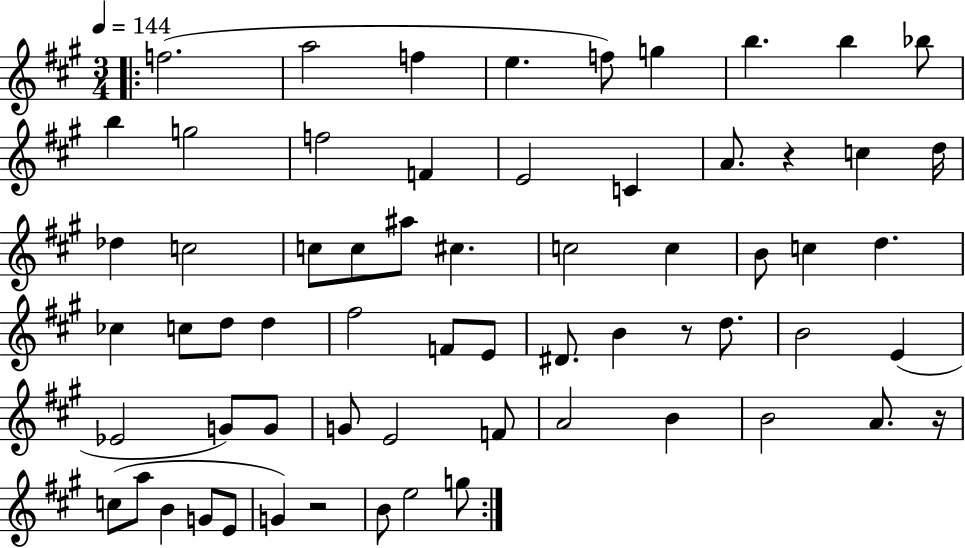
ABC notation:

X:1
T:
M:3/4
L:1/8
Q:1/4=144
K:A
|: (=f6 | a4 =f2 | e3 =f) =g2 | b3 b2 _b |
b2 =g4 | =f4 =F2 | E4 =C2 | A3/2 z2 =c2 d/2 |
_d2 =c4 | =c =c ^a ^c3 | =c4 =c2 | B =c2 d3 |
_c2 =c d d2 | f4 =F E | ^D3/2 B2 z =d3/2 | B4 (E2 |
_E4 =G) =G | =G E4 =F | A4 B2 | B4 A3/2 z/2 |
(=c a B2 =G E | =G2) z4 | B e4 =g :|